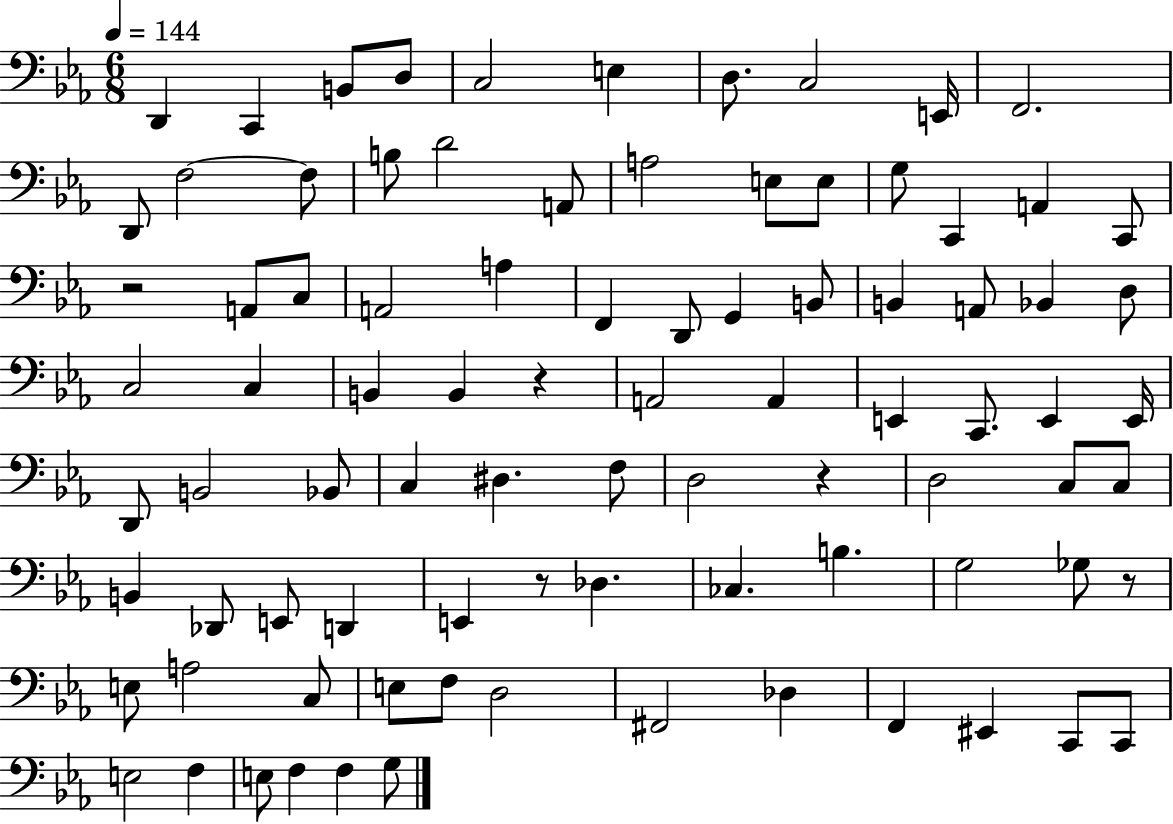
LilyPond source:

{
  \clef bass
  \numericTimeSignature
  \time 6/8
  \key ees \major
  \tempo 4 = 144
  d,4 c,4 b,8 d8 | c2 e4 | d8. c2 e,16 | f,2. | \break d,8 f2~ f8 | b8 d'2 a,8 | a2 e8 e8 | g8 c,4 a,4 c,8 | \break r2 a,8 c8 | a,2 a4 | f,4 d,8 g,4 b,8 | b,4 a,8 bes,4 d8 | \break c2 c4 | b,4 b,4 r4 | a,2 a,4 | e,4 c,8. e,4 e,16 | \break d,8 b,2 bes,8 | c4 dis4. f8 | d2 r4 | d2 c8 c8 | \break b,4 des,8 e,8 d,4 | e,4 r8 des4. | ces4. b4. | g2 ges8 r8 | \break e8 a2 c8 | e8 f8 d2 | fis,2 des4 | f,4 eis,4 c,8 c,8 | \break e2 f4 | e8 f4 f4 g8 | \bar "|."
}